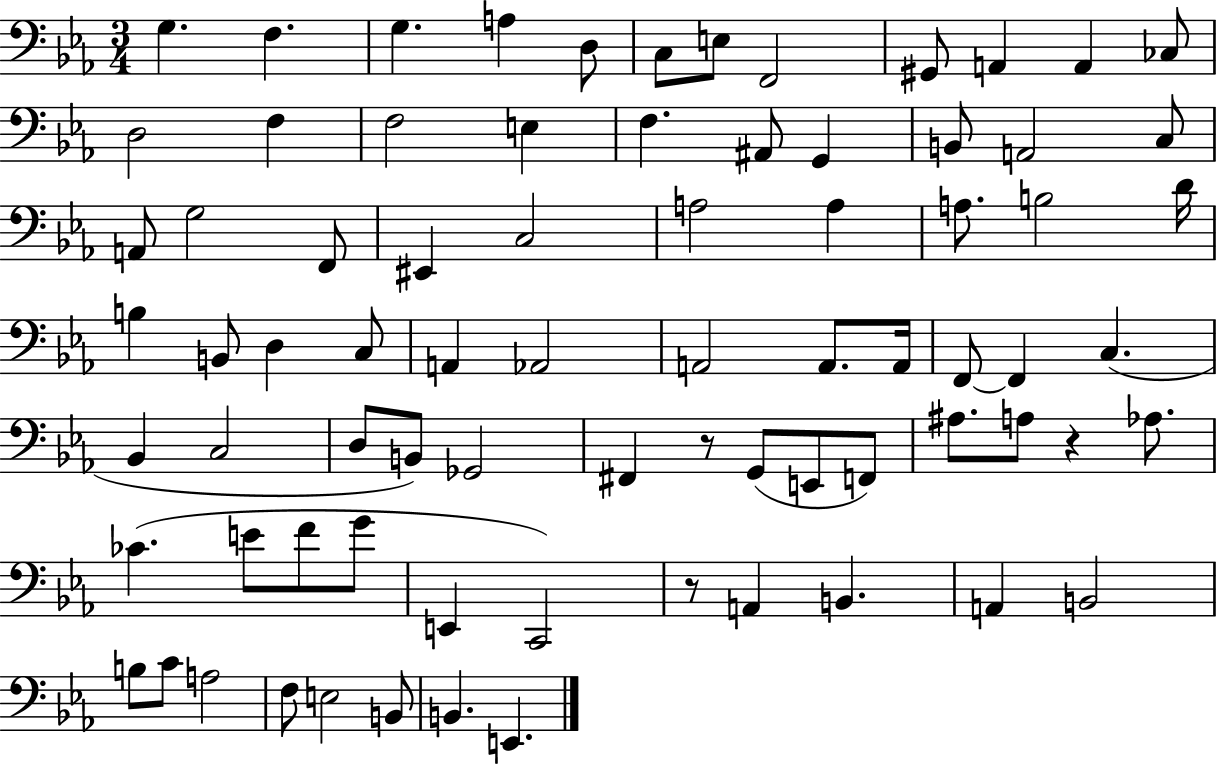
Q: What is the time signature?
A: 3/4